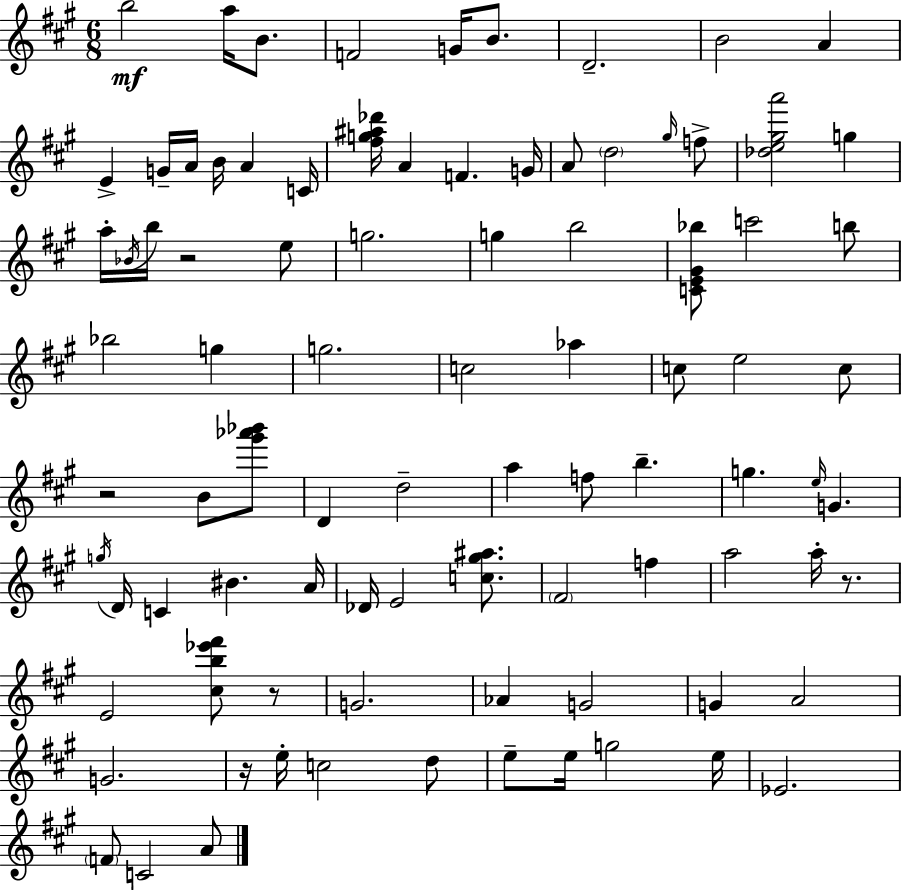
{
  \clef treble
  \numericTimeSignature
  \time 6/8
  \key a \major
  b''2\mf a''16 b'8. | f'2 g'16 b'8. | d'2.-- | b'2 a'4 | \break e'4-> g'16-- a'16 b'16 a'4 c'16 | <fis'' g'' ais'' des'''>16 a'4 f'4. g'16 | a'8 \parenthesize d''2 \grace { gis''16 } f''8-> | <des'' e'' gis'' a'''>2 g''4 | \break a''16-. \acciaccatura { bes'16 } b''16 r2 e''8 | g''2. | g''4 b''2 | <c' e' gis' bes''>8 c'''2 b''8 | \break bes''2 g''4 | g''2. | c''2 aes''4 | c''8 e''2 c''8 | \break r2 b'8 <gis''' aes''' bes'''>8 | d'4 d''2-- | a''4 f''8 b''4.-- | g''4. \grace { e''16 } g'4. | \break \acciaccatura { g''16 } d'16 c'4 bis'4. a'16 | des'16 e'2 <c'' gis'' ais''>8. | \parenthesize fis'2 f''4 | a''2 a''16-. r8. | \break e'2 <cis'' b'' ees''' fis'''>8 r8 | g'2. | aes'4 g'2 | g'4 a'2 | \break g'2. | r16 e''16-. c''2 d''8 | e''8-- e''16 g''2 e''16 | ees'2. | \break \parenthesize f'8 c'2 a'8 | \bar "|."
}